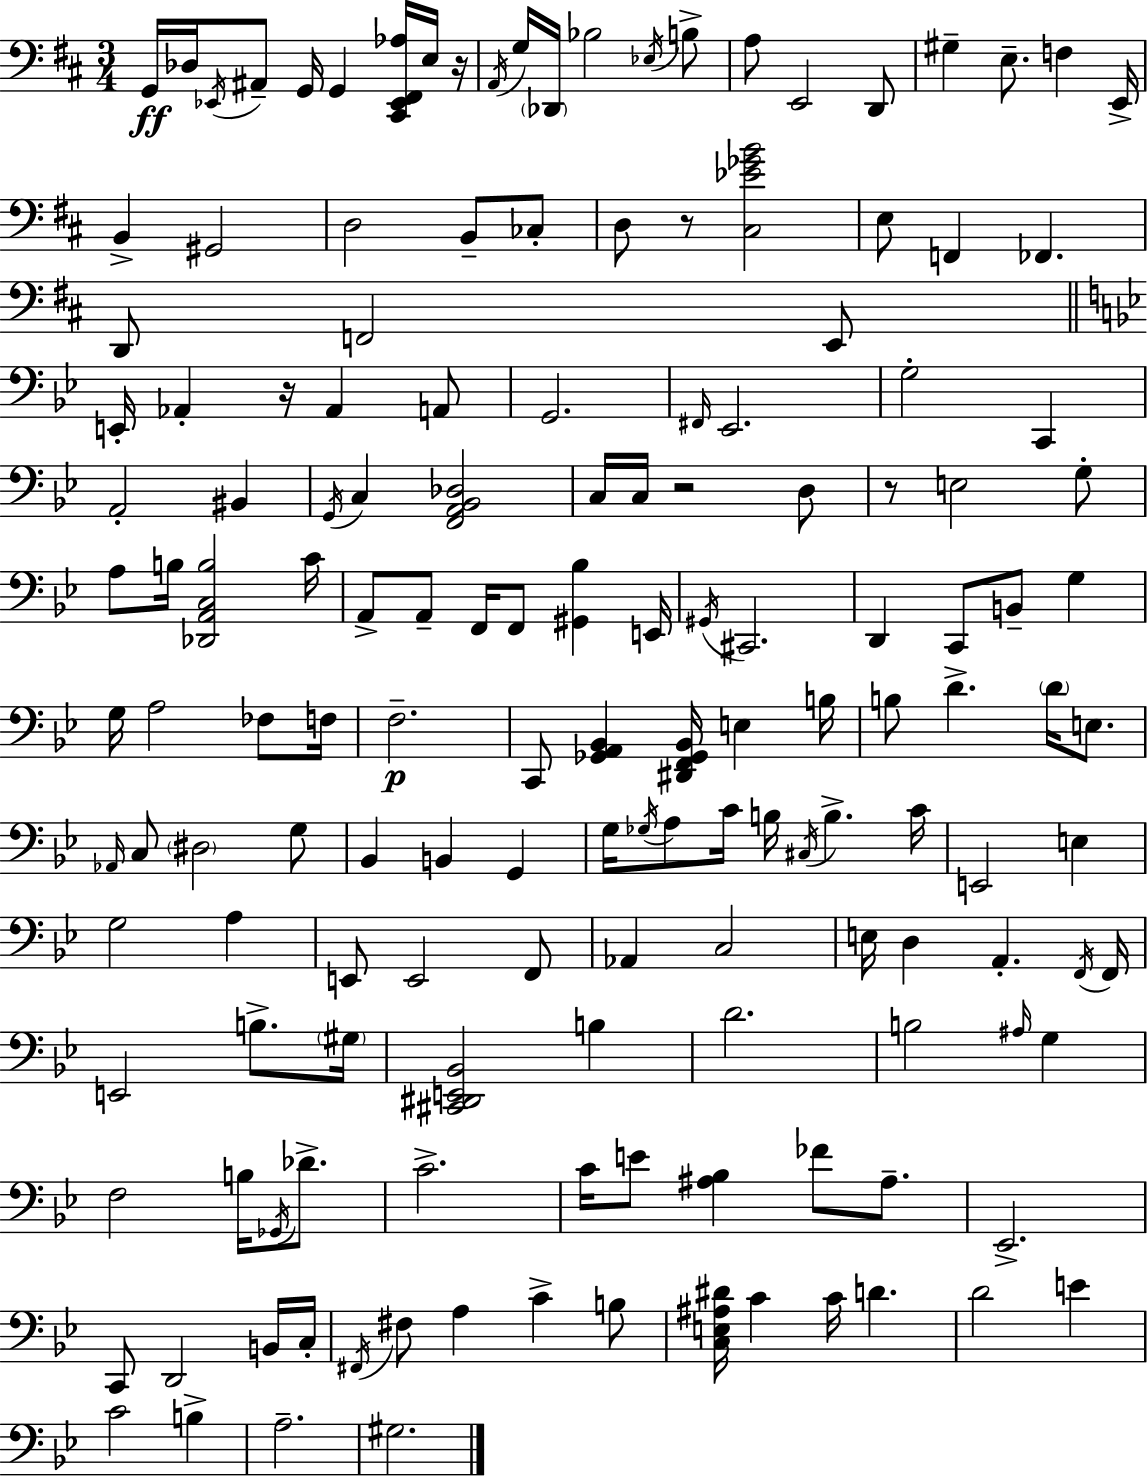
X:1
T:
M:3/4
L:1/8
K:D clef=bass
!ff!G,,/2 _D,/2 {/_E,,/2} !tenuto!^A,, G,,/2 G,,2 [C,,_E,,F,,_A,]/2 =E,/2 z/2 | {/A,,/2} G,/2 _D,,/2 _B,4 {/_E,/2} !accent!=B, | A, E,,4 D,, | !tenuto!^G,2 !tenuto!E,3/2 =F,2 !accent!E,,/2 |
!accent!B,,2 ^G,,4 | D,4 !tenuto!B,, ._C, | D, z [C,_E_GB]4 | E, =F,,2 _F,,3 |
D,, =F,,4 E,, ||
K:Gm clef=bass
.=E,,/2 ._A,,2 z/2 _A,,2 =A,, | G,,6 | {^F,,/2} E,,6 | .G,4 C,,2 |
.A,,4 ^B,,2 | {/G,,/2} C,2 [F,,A,,B,,_D,]4 | C,/2 C,/2 z4 D, | z =E,4 .G, |
A, =B,/2 [_D,,A,,C,=B,]4 C/2 | !accent!A,, !tenuto!A,, F,,/2 F,, [^G,,B,]2 =E,,/2 | {/^G,,/2} ^C,,6 | D,,2 C,, !tenuto!=B,, G,2 |
G,/2 A,4 _F, =F,/2 | !p!!tenuto!F,6 | C,, [_G,,A,,B,,]2 [^D,,F,,_G,,B,,]/2 =E,2 =B,/2 | =B, !accent!D3 D/2 =E,3/2 |
{_A,,/2} C, ^D,4 G, | B,,2 =B,,2 G,,2 | G,/2 {/_G,/2} A, C/2 =B,/2 {/^C,/2} !accent!=B,3 =C/2 | =E,,4 =E,2 |
G,4 A,2 | =E,, =E,,4 F,, | _A,,2 C,4 | =E,/2 D,2 .A,,3 {/F,,/2} F,,/2 |
=E,,4 !accent!=B,3/2 ^G,/2 | [^C,,^D,,=E,,B,,]4 =B,2 | D6 | =B,4 {^A,/2} G,2 |
F,4 =B,/2 {/_G,,/2} !accent!_D3/2 | !accent!C6 | C/2 =E [^A,B,]2 _F !tenuto!^A,3/2 | !accent!E,,6 |
C,, D,,4 =B,,/2 .C,/2 | {/^F,,/2} ^F, A,2 !accent!C2 =B, | [C,=E,^A,^D]/2 C2 C/2 =D3 | D4 =E2 |
C4 !accent!=B,2 | !tenuto!A,6 | ^G,6 |]